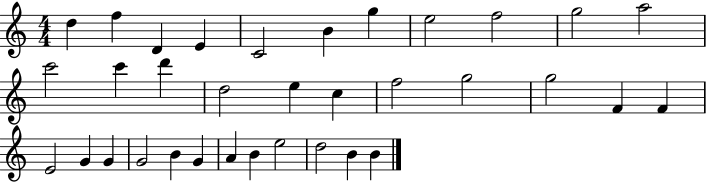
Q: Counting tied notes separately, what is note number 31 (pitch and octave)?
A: E5